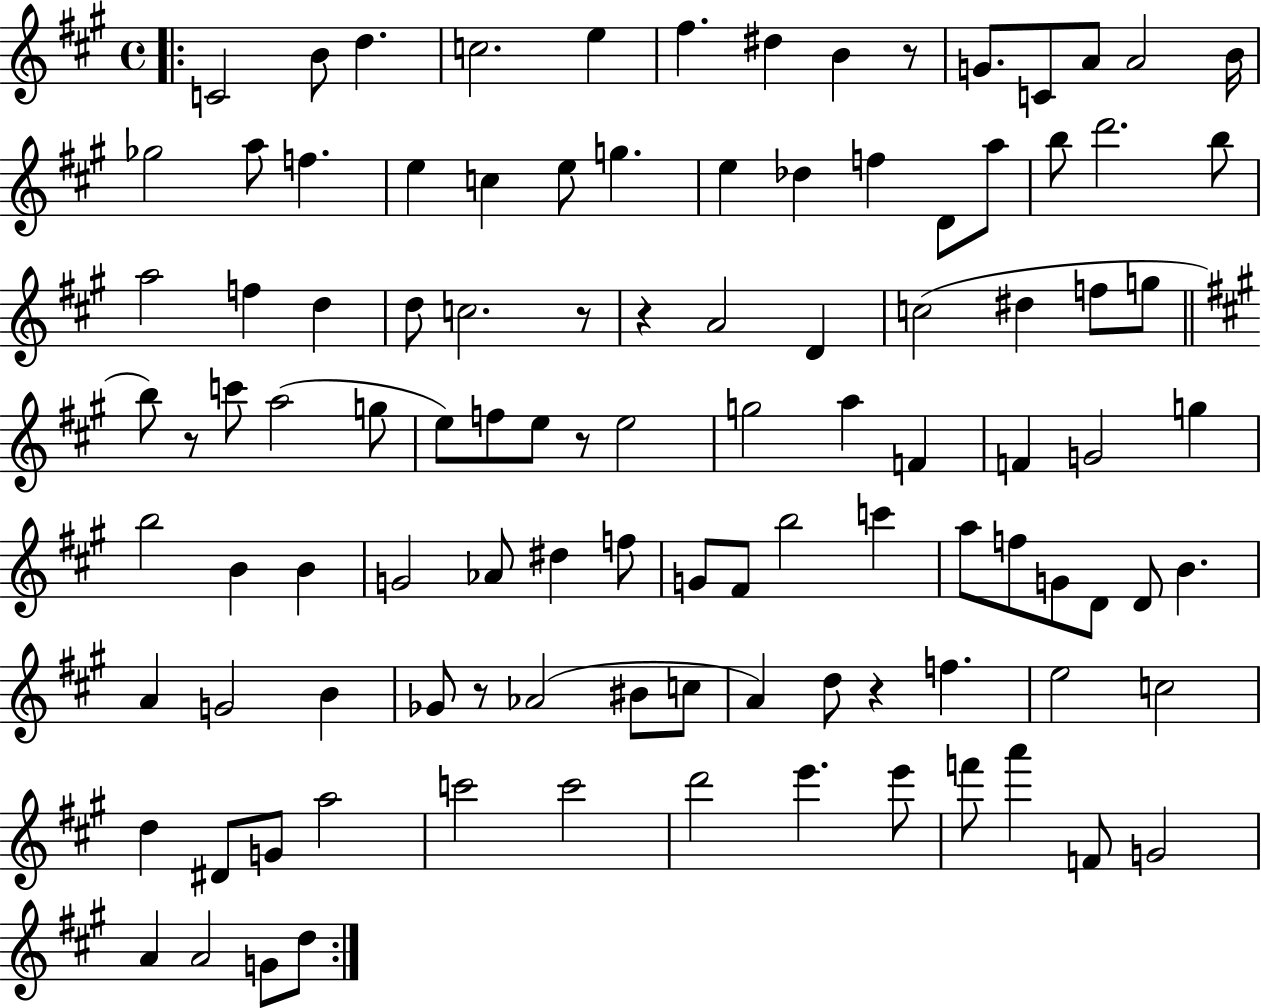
{
  \clef treble
  \time 4/4
  \defaultTimeSignature
  \key a \major
  \repeat volta 2 { \bar ".|:" c'2 b'8 d''4. | c''2. e''4 | fis''4. dis''4 b'4 r8 | g'8. c'8 a'8 a'2 b'16 | \break ges''2 a''8 f''4. | e''4 c''4 e''8 g''4. | e''4 des''4 f''4 d'8 a''8 | b''8 d'''2. b''8 | \break a''2 f''4 d''4 | d''8 c''2. r8 | r4 a'2 d'4 | c''2( dis''4 f''8 g''8 | \break \bar "||" \break \key a \major b''8) r8 c'''8 a''2( g''8 | e''8) f''8 e''8 r8 e''2 | g''2 a''4 f'4 | f'4 g'2 g''4 | \break b''2 b'4 b'4 | g'2 aes'8 dis''4 f''8 | g'8 fis'8 b''2 c'''4 | a''8 f''8 g'8 d'8 d'8 b'4. | \break a'4 g'2 b'4 | ges'8 r8 aes'2( bis'8 c''8 | a'4) d''8 r4 f''4. | e''2 c''2 | \break d''4 dis'8 g'8 a''2 | c'''2 c'''2 | d'''2 e'''4. e'''8 | f'''8 a'''4 f'8 g'2 | \break a'4 a'2 g'8 d''8 | }
}